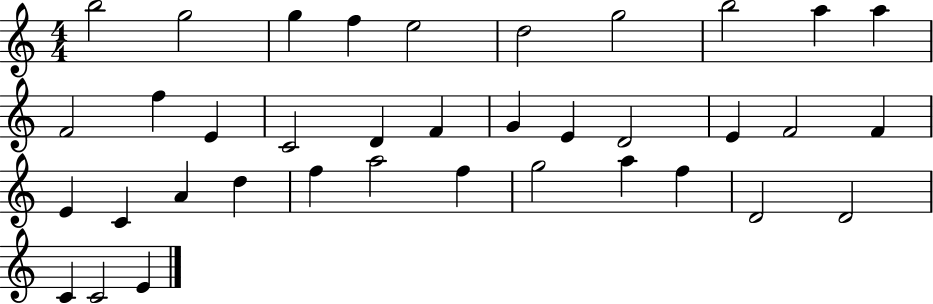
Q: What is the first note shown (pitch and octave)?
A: B5